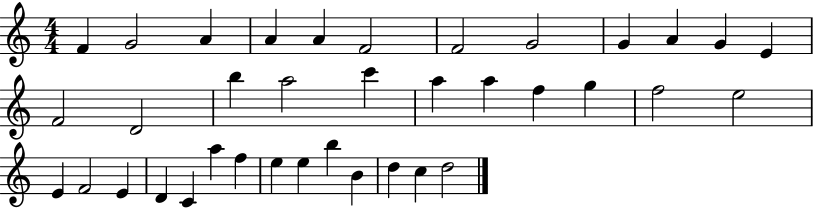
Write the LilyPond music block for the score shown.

{
  \clef treble
  \numericTimeSignature
  \time 4/4
  \key c \major
  f'4 g'2 a'4 | a'4 a'4 f'2 | f'2 g'2 | g'4 a'4 g'4 e'4 | \break f'2 d'2 | b''4 a''2 c'''4 | a''4 a''4 f''4 g''4 | f''2 e''2 | \break e'4 f'2 e'4 | d'4 c'4 a''4 f''4 | e''4 e''4 b''4 b'4 | d''4 c''4 d''2 | \break \bar "|."
}